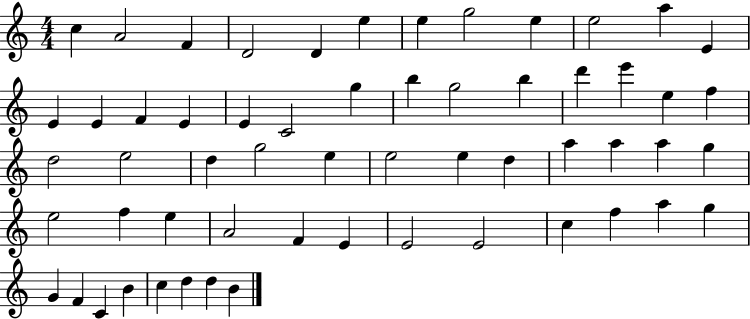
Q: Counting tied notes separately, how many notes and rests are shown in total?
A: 58